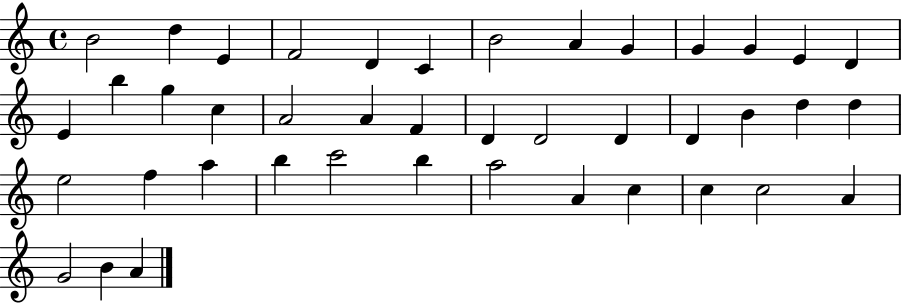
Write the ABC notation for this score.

X:1
T:
M:C
L:1/8
K:C
B4 d2 E2 | F4 D2 C2 | B4 A2 G2 | G2 G2 E2 D2 |
E2 b2 g2 c2 | A4 A2 F2 | D2 D4 D2 | D2 B2 d2 d2 |
e4 f2 a2 | b2 c'4 b2 | a4 A2 c2 | c2 c4 A2 |
G4 B2 A2 |]